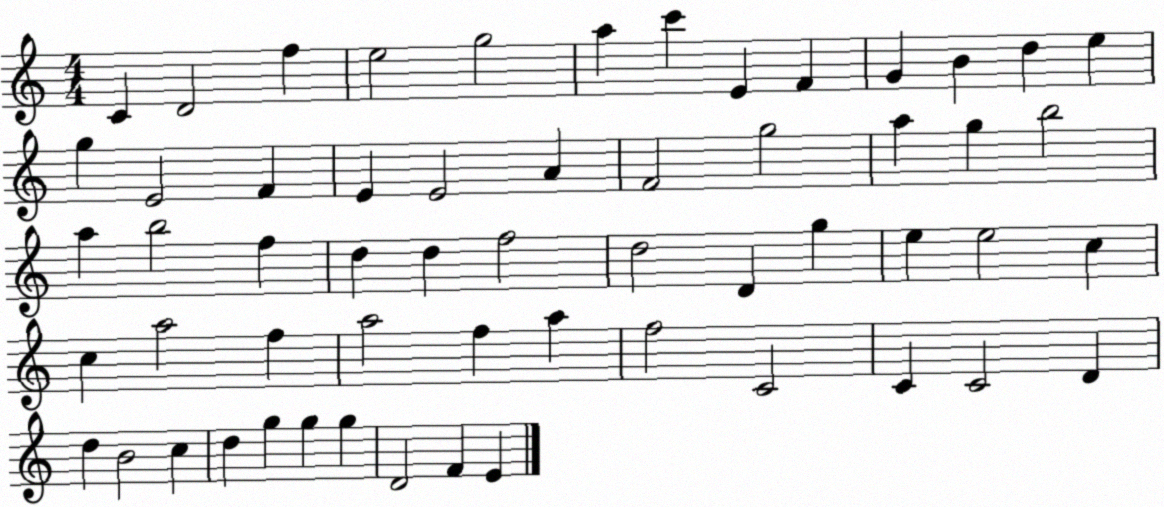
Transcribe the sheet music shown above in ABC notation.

X:1
T:
M:4/4
L:1/8
K:C
C2 D4 f2 | e4 g4 | a2 c'2 E2 F2 | G2 B2 d2 e2 |
g2 E4 F2 | E2 E4 A2 | F4 g4 | a2 g2 b4 |
a2 b4 f2 | d2 d2 f4 | d4 D2 g2 | e2 e4 c2 |
c2 a4 f2 | a4 f2 a2 | f4 C4 | C2 C4 D2 |
d2 B4 c2 | d2 g2 g2 g2 | D4 F2 E2 |]